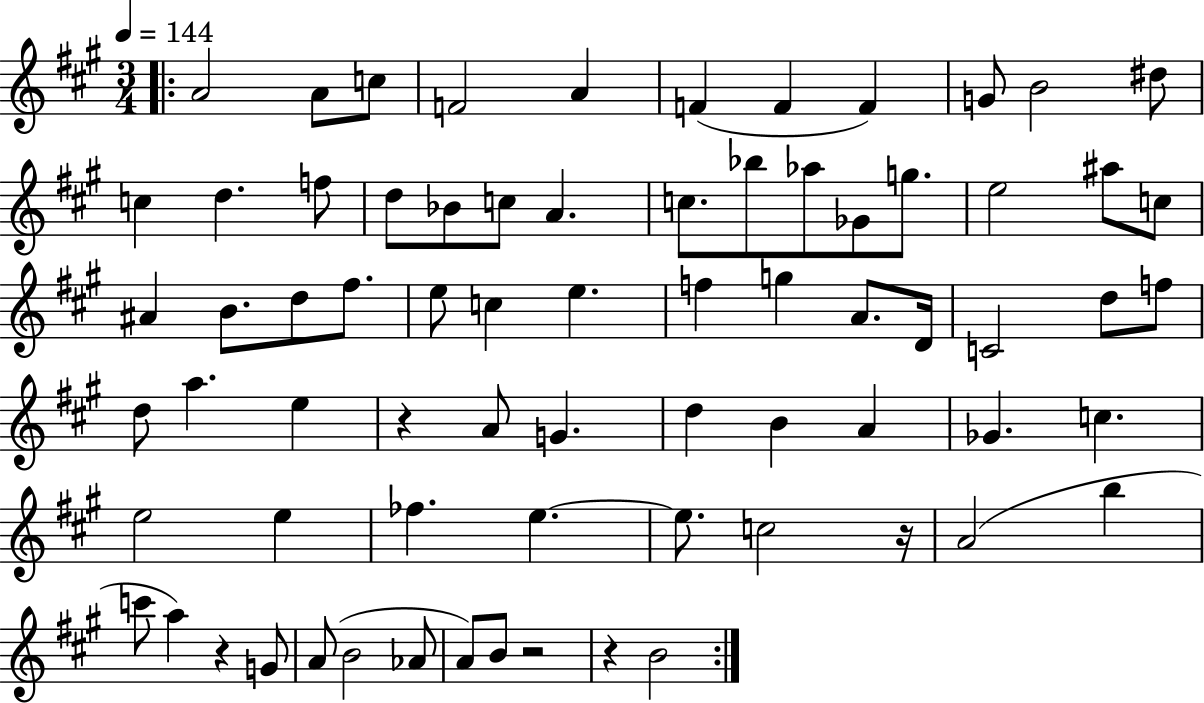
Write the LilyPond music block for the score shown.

{
  \clef treble
  \numericTimeSignature
  \time 3/4
  \key a \major
  \tempo 4 = 144
  \repeat volta 2 { \bar ".|:" a'2 a'8 c''8 | f'2 a'4 | f'4( f'4 f'4) | g'8 b'2 dis''8 | \break c''4 d''4. f''8 | d''8 bes'8 c''8 a'4. | c''8. bes''8 aes''8 ges'8 g''8. | e''2 ais''8 c''8 | \break ais'4 b'8. d''8 fis''8. | e''8 c''4 e''4. | f''4 g''4 a'8. d'16 | c'2 d''8 f''8 | \break d''8 a''4. e''4 | r4 a'8 g'4. | d''4 b'4 a'4 | ges'4. c''4. | \break e''2 e''4 | fes''4. e''4.~ | e''8. c''2 r16 | a'2( b''4 | \break c'''8 a''4) r4 g'8 | a'8( b'2 aes'8 | a'8) b'8 r2 | r4 b'2 | \break }
}